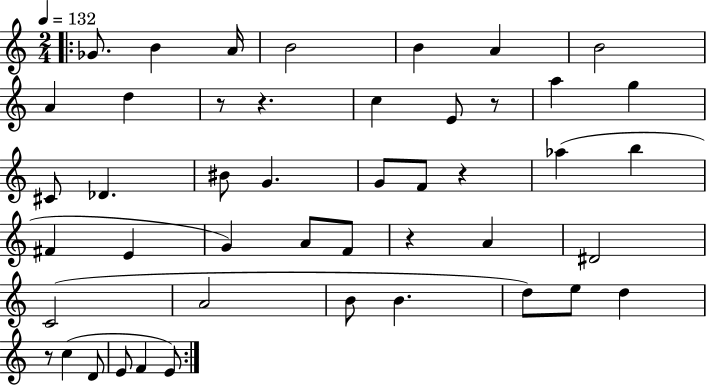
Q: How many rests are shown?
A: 6